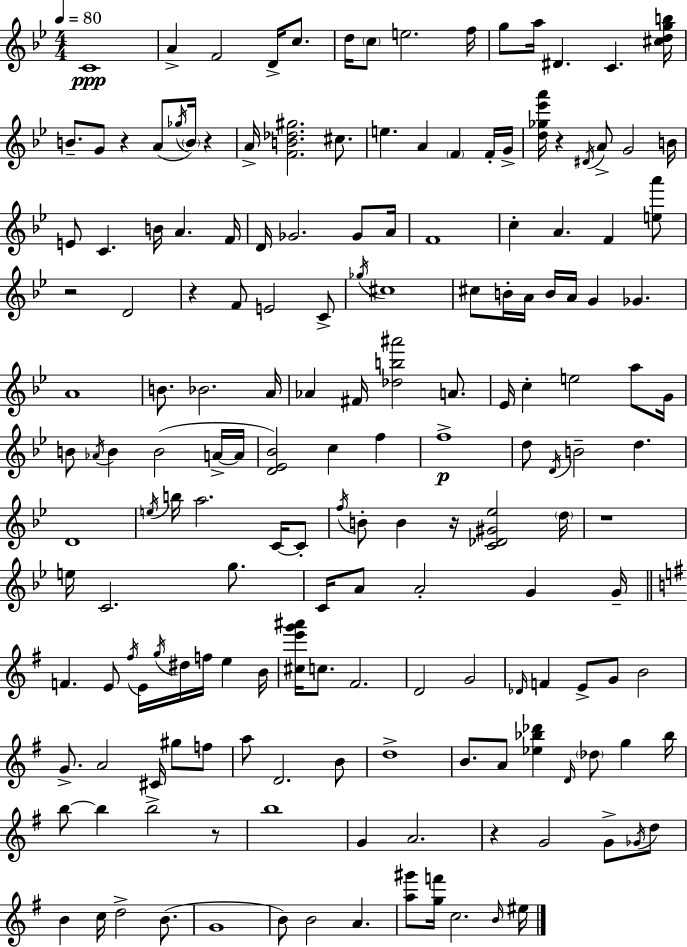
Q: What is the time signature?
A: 4/4